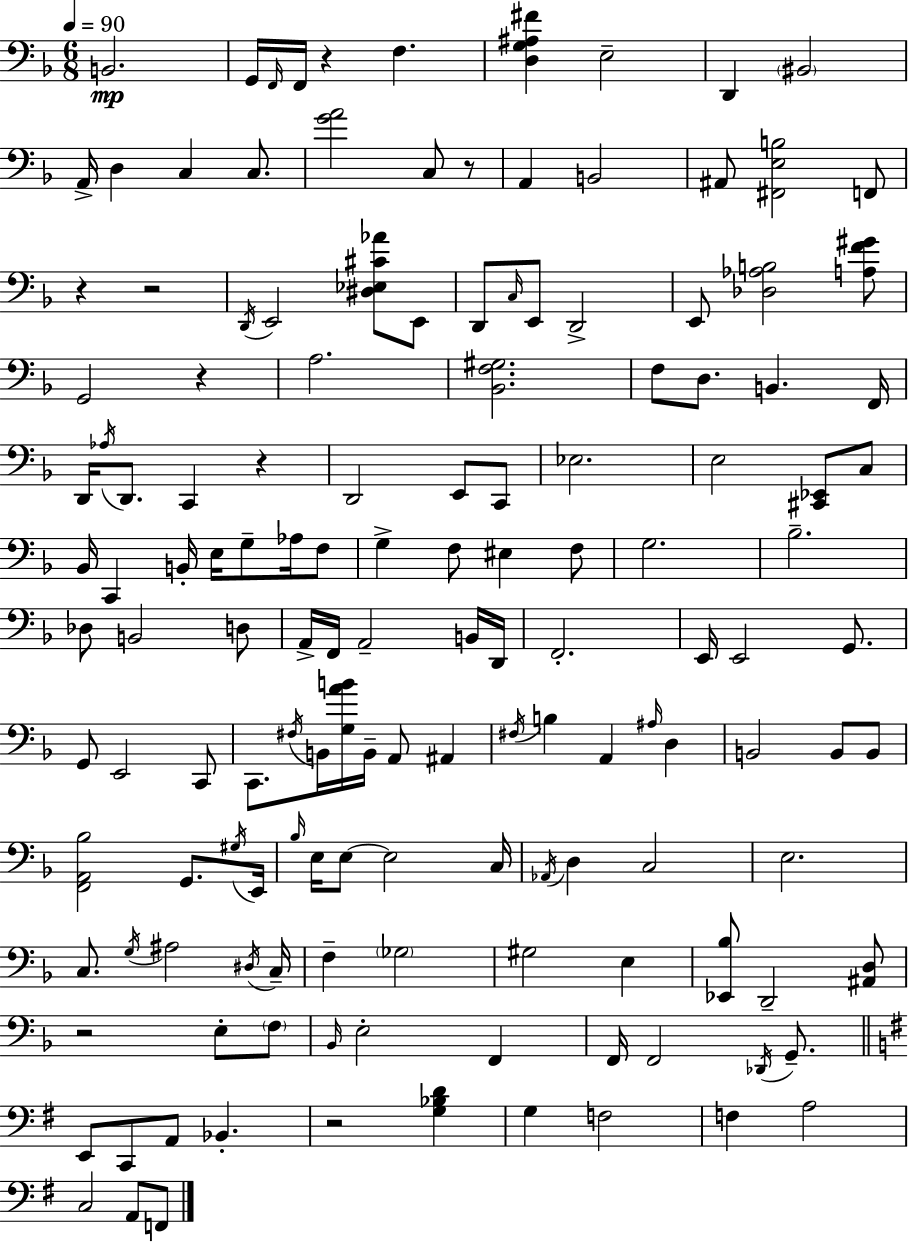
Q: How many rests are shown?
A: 8